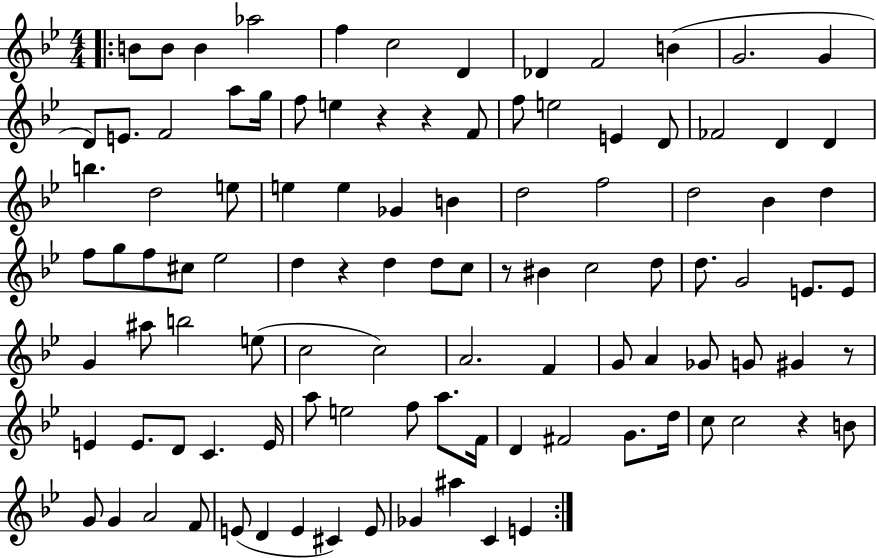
B4/e B4/e B4/q Ab5/h F5/q C5/h D4/q Db4/q F4/h B4/q G4/h. G4/q D4/e E4/e. F4/h A5/e G5/s F5/e E5/q R/q R/q F4/e F5/e E5/h E4/q D4/e Fb4/h D4/q D4/q B5/q. D5/h E5/e E5/q E5/q Gb4/q B4/q D5/h F5/h D5/h Bb4/q D5/q F5/e G5/e F5/e C#5/e Eb5/h D5/q R/q D5/q D5/e C5/e R/e B#4/q C5/h D5/e D5/e. G4/h E4/e. E4/e G4/q A#5/e B5/h E5/e C5/h C5/h A4/h. F4/q G4/e A4/q Gb4/e G4/e G#4/q R/e E4/q E4/e. D4/e C4/q. E4/s A5/e E5/h F5/e A5/e. F4/s D4/q F#4/h G4/e. D5/s C5/e C5/h R/q B4/e G4/e G4/q A4/h F4/e E4/e D4/q E4/q C#4/q E4/e Gb4/q A#5/q C4/q E4/q